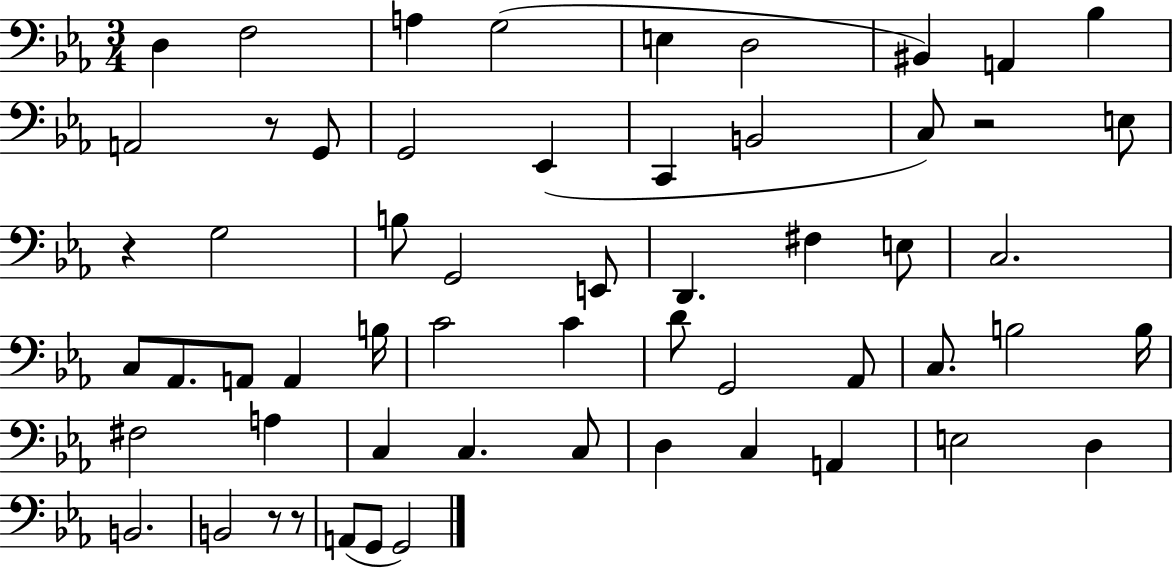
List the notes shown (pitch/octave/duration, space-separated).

D3/q F3/h A3/q G3/h E3/q D3/h B#2/q A2/q Bb3/q A2/h R/e G2/e G2/h Eb2/q C2/q B2/h C3/e R/h E3/e R/q G3/h B3/e G2/h E2/e D2/q. F#3/q E3/e C3/h. C3/e Ab2/e. A2/e A2/q B3/s C4/h C4/q D4/e G2/h Ab2/e C3/e. B3/h B3/s F#3/h A3/q C3/q C3/q. C3/e D3/q C3/q A2/q E3/h D3/q B2/h. B2/h R/e R/e A2/e G2/e G2/h